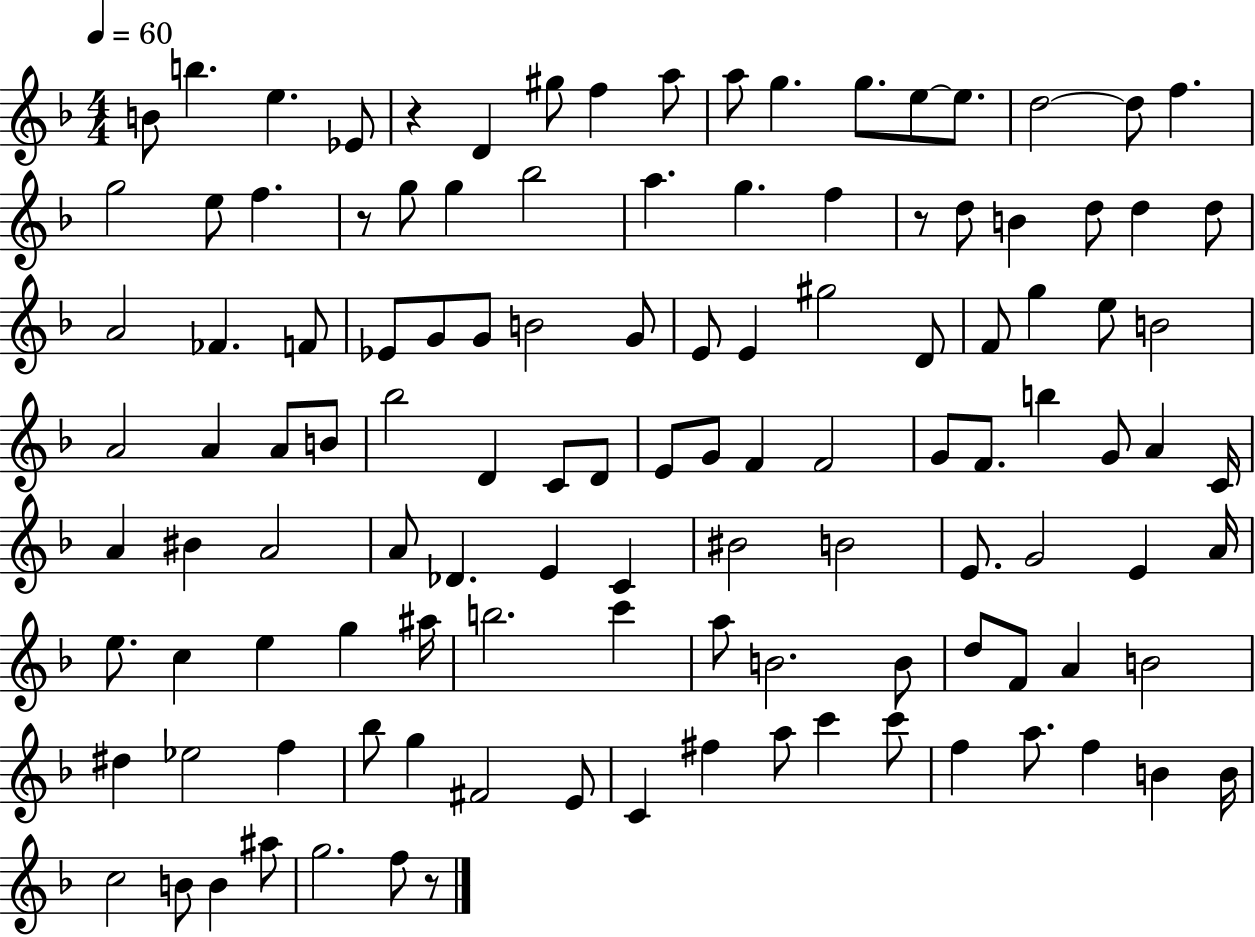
B4/e B5/q. E5/q. Eb4/e R/q D4/q G#5/e F5/q A5/e A5/e G5/q. G5/e. E5/e E5/e. D5/h D5/e F5/q. G5/h E5/e F5/q. R/e G5/e G5/q Bb5/h A5/q. G5/q. F5/q R/e D5/e B4/q D5/e D5/q D5/e A4/h Fb4/q. F4/e Eb4/e G4/e G4/e B4/h G4/e E4/e E4/q G#5/h D4/e F4/e G5/q E5/e B4/h A4/h A4/q A4/e B4/e Bb5/h D4/q C4/e D4/e E4/e G4/e F4/q F4/h G4/e F4/e. B5/q G4/e A4/q C4/s A4/q B#4/q A4/h A4/e Db4/q. E4/q C4/q B#4/h B4/h E4/e. G4/h E4/q A4/s E5/e. C5/q E5/q G5/q A#5/s B5/h. C6/q A5/e B4/h. B4/e D5/e F4/e A4/q B4/h D#5/q Eb5/h F5/q Bb5/e G5/q F#4/h E4/e C4/q F#5/q A5/e C6/q C6/e F5/q A5/e. F5/q B4/q B4/s C5/h B4/e B4/q A#5/e G5/h. F5/e R/e